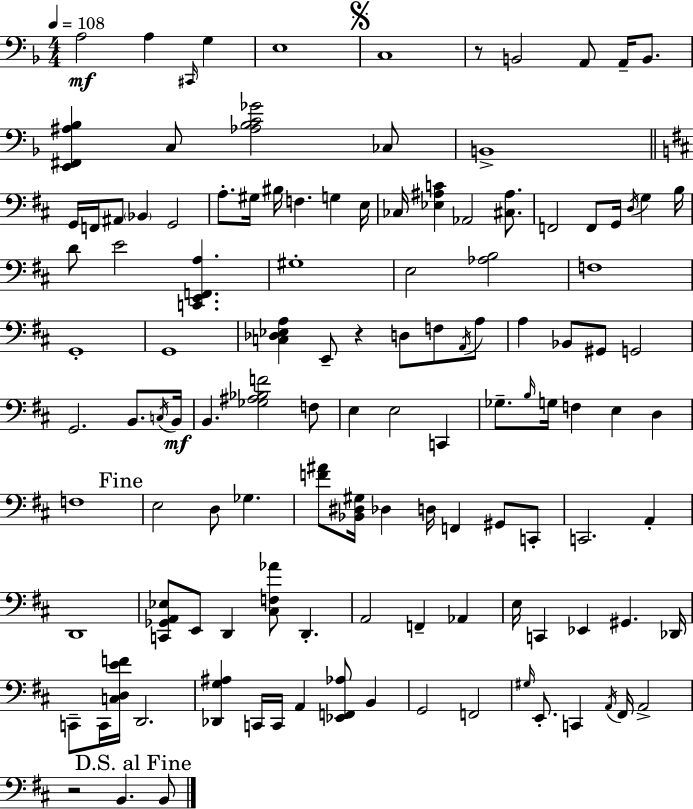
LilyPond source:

{
  \clef bass
  \numericTimeSignature
  \time 4/4
  \key d \minor
  \tempo 4 = 108
  a2\mf a4 \grace { cis,16 } g4 | e1 | \mark \markup { \musicglyph "scripts.segno" } c1 | r8 b,2 a,8 a,16-- b,8. | \break <e, fis, ais bes>4 c8 <aes bes c' ges'>2 ces8 | b,1-> | \bar "||" \break \key d \major g,16 f,16 ais,8 \parenthesize bes,4 g,2 | a8.-. gis16 bis16 f4. g4 e16 | ces16 <ees ais c'>4 aes,2 <cis ais>8. | f,2 f,8 g,16 \acciaccatura { d16 } g4 b16 | \break d'8 e'2 <c, e, f, a>4. | gis1-. | e2 <aes b>2 | f1 | \break g,1-. | g,1 | <c des ees a>4 e,8-- r4 d8 f8 \acciaccatura { a,16 } a8 | a4 bes,8 gis,8 g,2 | \break g,2. b,8. \acciaccatura { c16 } b,16\mf | b,4. <ges ais bes f'>2 f8 | e4 e2 c,4 | ges8.-- \grace { b16 } g16 f4 e4 d4 | \break f1 | \once \override Score.RehearsalMark.break-visibility = #begin-of-line-invisible \once \override Score.RehearsalMark.self-alignment-X = #RIGHT \mark "Fine" e2 d8 ges4. | <f' ais'>8 <bes, dis gis>16 des4 d16 f,4 gis,8 c,8-. | c,2. a,4-. | \break d,1 | <c, ges, a, ees>8 e,8 d,4 <cis f aes'>8 d,4.-. | a,2 f,4-- aes,4 | e16 c,4 ees,4 gis,4. des,16 | \break c,8-- c,16 <c d e' f'>16 d,2. | <des, g ais>4 c,16 c,16 a,4 <ees, f, aes>8 b,4 | g,2 f,2 | \grace { gis16 } e,8.-. c,4 \acciaccatura { a,16 } fis,16 a,2-> | \break r2 b,4. b,8 | \once \override Score.RehearsalMark.break-visibility = #begin-of-line-invisible \once \override Score.RehearsalMark.self-alignment-X = #RIGHT \mark "D.S. al Fine" \bar "|."
}